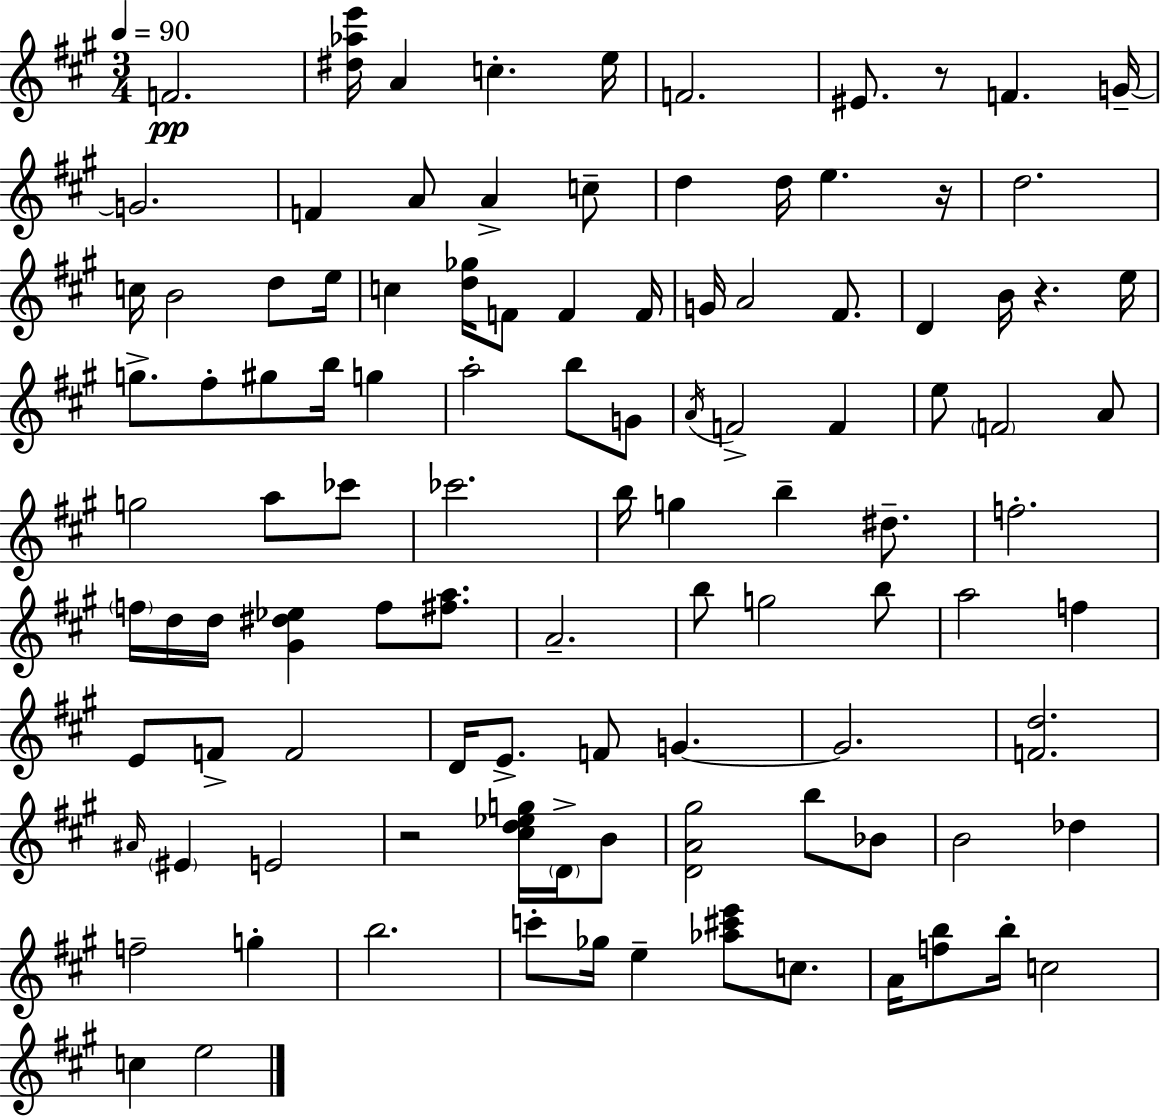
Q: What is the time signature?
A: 3/4